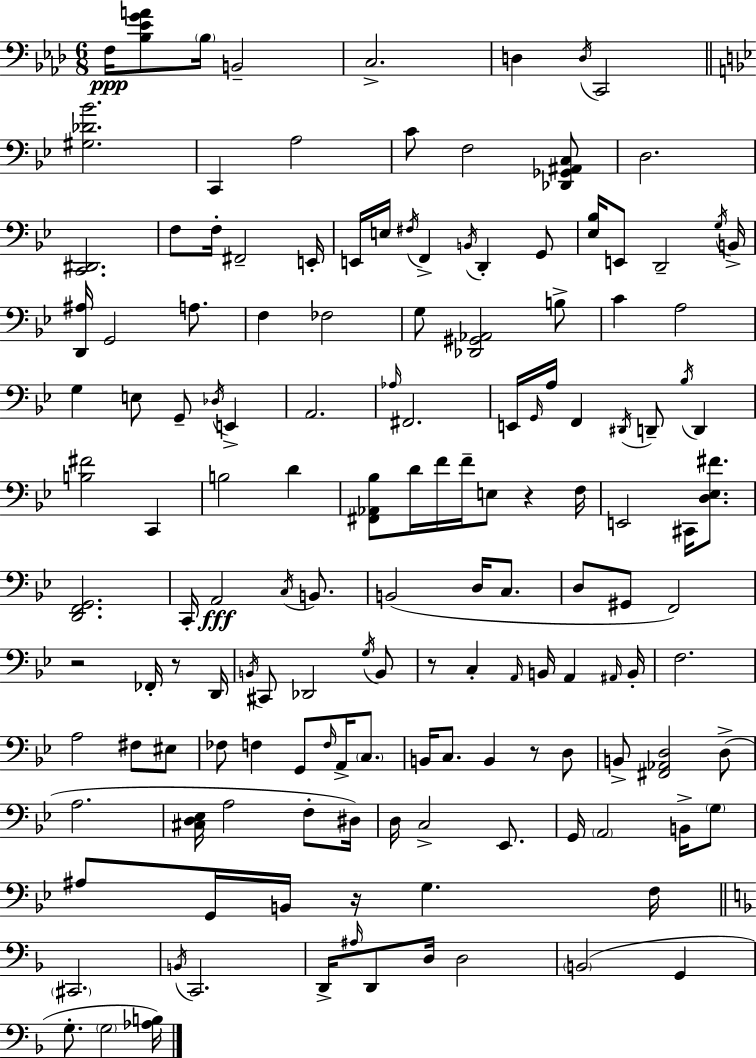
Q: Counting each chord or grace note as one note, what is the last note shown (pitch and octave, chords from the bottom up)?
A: [Ab3,B3]